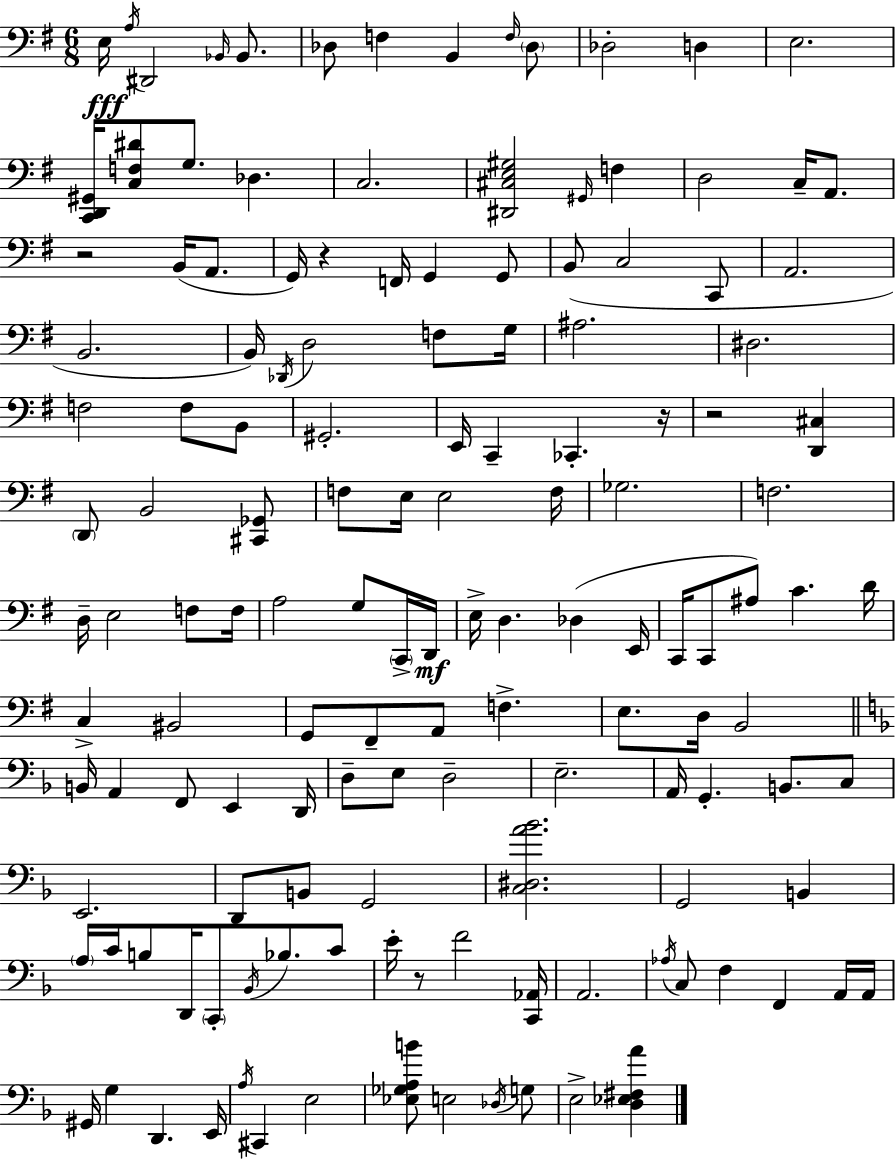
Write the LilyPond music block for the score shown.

{
  \clef bass
  \numericTimeSignature
  \time 6/8
  \key g \major
  e16\fff \acciaccatura { a16 } dis,2 \grace { bes,16 } bes,8. | des8 f4 b,4 \grace { f16 } \parenthesize des8 | des2-. d4 | e2. | \break <c, d, gis,>16 <c f dis'>8 g8. des4. | c2. | <dis, cis e gis>2 \grace { gis,16 } f4 | d2 c16-- a,8. | \break r2 b,16( a,8. | g,16) r4 f,16 g,4 g,8 | b,8( c2 c,8 | a,2. | \break b,2. | b,16) \acciaccatura { des,16 } d2 f8 g16 | ais2. | dis2. | \break f2 f8 b,8 | gis,2.-. | e,16 c,4-- ces,4.-. r16 | r2 <d, cis>4 | \break \parenthesize d,8 b,2 <cis, ges,>8 | f8 e16 e2 f16 | ges2. | f2. | \break d16-- e2 f8 f16 | a2 g8 \parenthesize c,16-> d,16\mf | e16-> d4. des4( e,16 | c,16 c,8 ais8) c'4. d'16 | \break c4-> bis,2 | g,8 fis,8-- a,8 f4.-> | e8. d16 b,2 | \bar "||" \break \key f \major b,16 a,4 f,8 e,4 d,16 | d8-- e8 d2-- | e2.-- | a,16 g,4.-. b,8. c8 | \break e,2. | d,8 b,8 g,2 | <c dis a' bes'>2. | g,2 b,4 | \break \parenthesize a16 c'16 b8 d,16 \parenthesize c,8-. \acciaccatura { bes,16 } bes8. c'8 | e'16-. r8 f'2 <c, aes,>16 | a,2. | \acciaccatura { aes16 } c8 f4 f,4 a,16 a,16 | \break gis,16 g4 d,4. e,16 | \acciaccatura { a16 } cis,4 e2 | <ees ges a b'>8 e2 \acciaccatura { des16 } g8 | e2-> <d ees fis a'>4 | \break \bar "|."
}